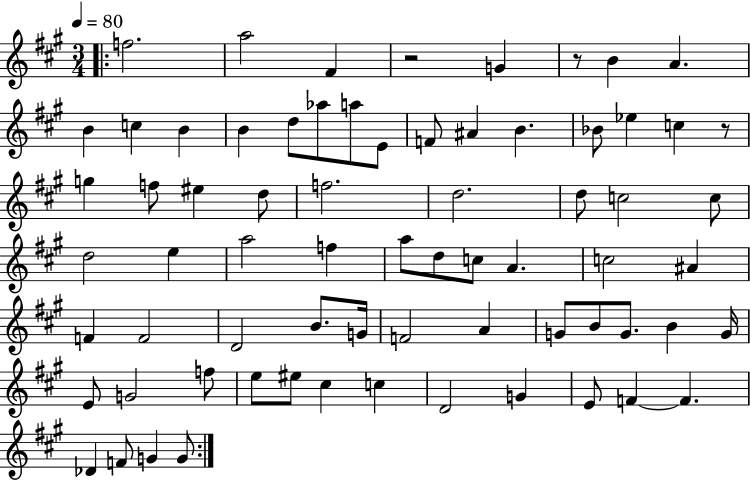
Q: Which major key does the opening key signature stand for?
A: A major